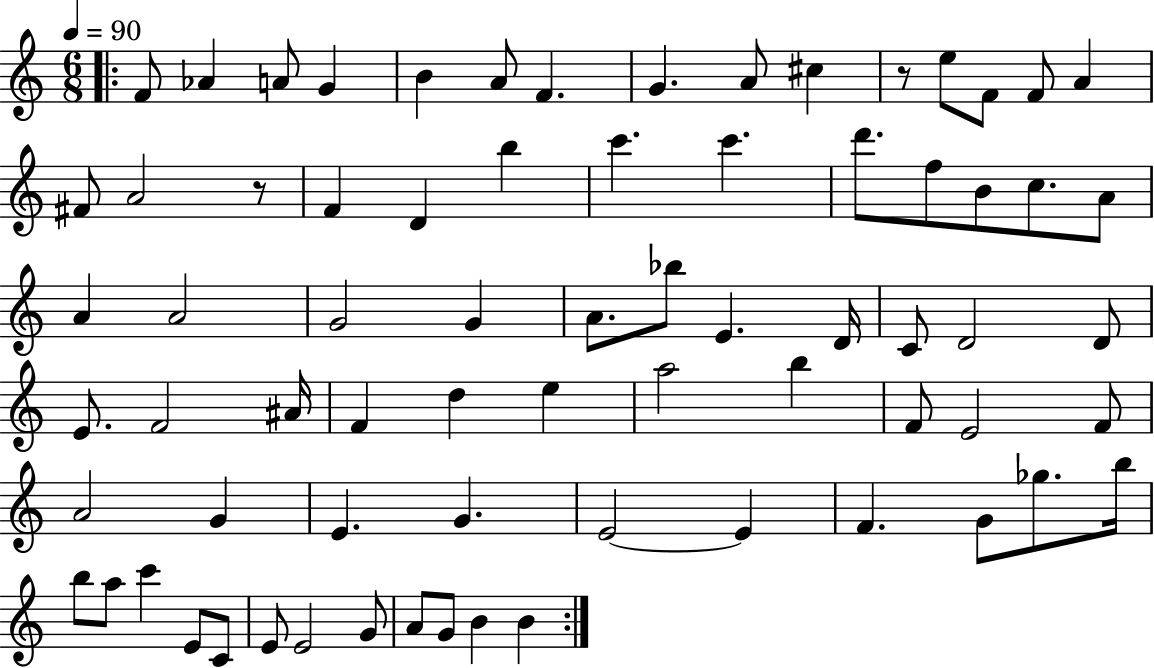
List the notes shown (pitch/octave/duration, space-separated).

F4/e Ab4/q A4/e G4/q B4/q A4/e F4/q. G4/q. A4/e C#5/q R/e E5/e F4/e F4/e A4/q F#4/e A4/h R/e F4/q D4/q B5/q C6/q. C6/q. D6/e. F5/e B4/e C5/e. A4/e A4/q A4/h G4/h G4/q A4/e. Bb5/e E4/q. D4/s C4/e D4/h D4/e E4/e. F4/h A#4/s F4/q D5/q E5/q A5/h B5/q F4/e E4/h F4/e A4/h G4/q E4/q. G4/q. E4/h E4/q F4/q. G4/e Gb5/e. B5/s B5/e A5/e C6/q E4/e C4/e E4/e E4/h G4/e A4/e G4/e B4/q B4/q